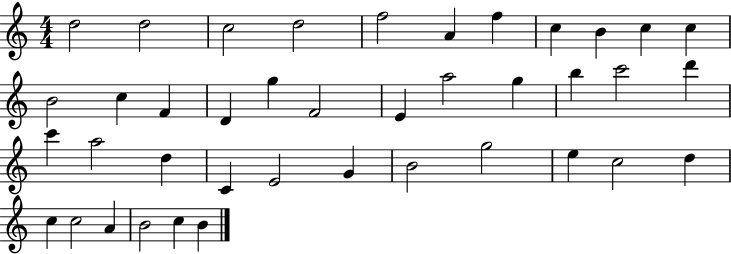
D5/h D5/h C5/h D5/h F5/h A4/q F5/q C5/q B4/q C5/q C5/q B4/h C5/q F4/q D4/q G5/q F4/h E4/q A5/h G5/q B5/q C6/h D6/q C6/q A5/h D5/q C4/q E4/h G4/q B4/h G5/h E5/q C5/h D5/q C5/q C5/h A4/q B4/h C5/q B4/q